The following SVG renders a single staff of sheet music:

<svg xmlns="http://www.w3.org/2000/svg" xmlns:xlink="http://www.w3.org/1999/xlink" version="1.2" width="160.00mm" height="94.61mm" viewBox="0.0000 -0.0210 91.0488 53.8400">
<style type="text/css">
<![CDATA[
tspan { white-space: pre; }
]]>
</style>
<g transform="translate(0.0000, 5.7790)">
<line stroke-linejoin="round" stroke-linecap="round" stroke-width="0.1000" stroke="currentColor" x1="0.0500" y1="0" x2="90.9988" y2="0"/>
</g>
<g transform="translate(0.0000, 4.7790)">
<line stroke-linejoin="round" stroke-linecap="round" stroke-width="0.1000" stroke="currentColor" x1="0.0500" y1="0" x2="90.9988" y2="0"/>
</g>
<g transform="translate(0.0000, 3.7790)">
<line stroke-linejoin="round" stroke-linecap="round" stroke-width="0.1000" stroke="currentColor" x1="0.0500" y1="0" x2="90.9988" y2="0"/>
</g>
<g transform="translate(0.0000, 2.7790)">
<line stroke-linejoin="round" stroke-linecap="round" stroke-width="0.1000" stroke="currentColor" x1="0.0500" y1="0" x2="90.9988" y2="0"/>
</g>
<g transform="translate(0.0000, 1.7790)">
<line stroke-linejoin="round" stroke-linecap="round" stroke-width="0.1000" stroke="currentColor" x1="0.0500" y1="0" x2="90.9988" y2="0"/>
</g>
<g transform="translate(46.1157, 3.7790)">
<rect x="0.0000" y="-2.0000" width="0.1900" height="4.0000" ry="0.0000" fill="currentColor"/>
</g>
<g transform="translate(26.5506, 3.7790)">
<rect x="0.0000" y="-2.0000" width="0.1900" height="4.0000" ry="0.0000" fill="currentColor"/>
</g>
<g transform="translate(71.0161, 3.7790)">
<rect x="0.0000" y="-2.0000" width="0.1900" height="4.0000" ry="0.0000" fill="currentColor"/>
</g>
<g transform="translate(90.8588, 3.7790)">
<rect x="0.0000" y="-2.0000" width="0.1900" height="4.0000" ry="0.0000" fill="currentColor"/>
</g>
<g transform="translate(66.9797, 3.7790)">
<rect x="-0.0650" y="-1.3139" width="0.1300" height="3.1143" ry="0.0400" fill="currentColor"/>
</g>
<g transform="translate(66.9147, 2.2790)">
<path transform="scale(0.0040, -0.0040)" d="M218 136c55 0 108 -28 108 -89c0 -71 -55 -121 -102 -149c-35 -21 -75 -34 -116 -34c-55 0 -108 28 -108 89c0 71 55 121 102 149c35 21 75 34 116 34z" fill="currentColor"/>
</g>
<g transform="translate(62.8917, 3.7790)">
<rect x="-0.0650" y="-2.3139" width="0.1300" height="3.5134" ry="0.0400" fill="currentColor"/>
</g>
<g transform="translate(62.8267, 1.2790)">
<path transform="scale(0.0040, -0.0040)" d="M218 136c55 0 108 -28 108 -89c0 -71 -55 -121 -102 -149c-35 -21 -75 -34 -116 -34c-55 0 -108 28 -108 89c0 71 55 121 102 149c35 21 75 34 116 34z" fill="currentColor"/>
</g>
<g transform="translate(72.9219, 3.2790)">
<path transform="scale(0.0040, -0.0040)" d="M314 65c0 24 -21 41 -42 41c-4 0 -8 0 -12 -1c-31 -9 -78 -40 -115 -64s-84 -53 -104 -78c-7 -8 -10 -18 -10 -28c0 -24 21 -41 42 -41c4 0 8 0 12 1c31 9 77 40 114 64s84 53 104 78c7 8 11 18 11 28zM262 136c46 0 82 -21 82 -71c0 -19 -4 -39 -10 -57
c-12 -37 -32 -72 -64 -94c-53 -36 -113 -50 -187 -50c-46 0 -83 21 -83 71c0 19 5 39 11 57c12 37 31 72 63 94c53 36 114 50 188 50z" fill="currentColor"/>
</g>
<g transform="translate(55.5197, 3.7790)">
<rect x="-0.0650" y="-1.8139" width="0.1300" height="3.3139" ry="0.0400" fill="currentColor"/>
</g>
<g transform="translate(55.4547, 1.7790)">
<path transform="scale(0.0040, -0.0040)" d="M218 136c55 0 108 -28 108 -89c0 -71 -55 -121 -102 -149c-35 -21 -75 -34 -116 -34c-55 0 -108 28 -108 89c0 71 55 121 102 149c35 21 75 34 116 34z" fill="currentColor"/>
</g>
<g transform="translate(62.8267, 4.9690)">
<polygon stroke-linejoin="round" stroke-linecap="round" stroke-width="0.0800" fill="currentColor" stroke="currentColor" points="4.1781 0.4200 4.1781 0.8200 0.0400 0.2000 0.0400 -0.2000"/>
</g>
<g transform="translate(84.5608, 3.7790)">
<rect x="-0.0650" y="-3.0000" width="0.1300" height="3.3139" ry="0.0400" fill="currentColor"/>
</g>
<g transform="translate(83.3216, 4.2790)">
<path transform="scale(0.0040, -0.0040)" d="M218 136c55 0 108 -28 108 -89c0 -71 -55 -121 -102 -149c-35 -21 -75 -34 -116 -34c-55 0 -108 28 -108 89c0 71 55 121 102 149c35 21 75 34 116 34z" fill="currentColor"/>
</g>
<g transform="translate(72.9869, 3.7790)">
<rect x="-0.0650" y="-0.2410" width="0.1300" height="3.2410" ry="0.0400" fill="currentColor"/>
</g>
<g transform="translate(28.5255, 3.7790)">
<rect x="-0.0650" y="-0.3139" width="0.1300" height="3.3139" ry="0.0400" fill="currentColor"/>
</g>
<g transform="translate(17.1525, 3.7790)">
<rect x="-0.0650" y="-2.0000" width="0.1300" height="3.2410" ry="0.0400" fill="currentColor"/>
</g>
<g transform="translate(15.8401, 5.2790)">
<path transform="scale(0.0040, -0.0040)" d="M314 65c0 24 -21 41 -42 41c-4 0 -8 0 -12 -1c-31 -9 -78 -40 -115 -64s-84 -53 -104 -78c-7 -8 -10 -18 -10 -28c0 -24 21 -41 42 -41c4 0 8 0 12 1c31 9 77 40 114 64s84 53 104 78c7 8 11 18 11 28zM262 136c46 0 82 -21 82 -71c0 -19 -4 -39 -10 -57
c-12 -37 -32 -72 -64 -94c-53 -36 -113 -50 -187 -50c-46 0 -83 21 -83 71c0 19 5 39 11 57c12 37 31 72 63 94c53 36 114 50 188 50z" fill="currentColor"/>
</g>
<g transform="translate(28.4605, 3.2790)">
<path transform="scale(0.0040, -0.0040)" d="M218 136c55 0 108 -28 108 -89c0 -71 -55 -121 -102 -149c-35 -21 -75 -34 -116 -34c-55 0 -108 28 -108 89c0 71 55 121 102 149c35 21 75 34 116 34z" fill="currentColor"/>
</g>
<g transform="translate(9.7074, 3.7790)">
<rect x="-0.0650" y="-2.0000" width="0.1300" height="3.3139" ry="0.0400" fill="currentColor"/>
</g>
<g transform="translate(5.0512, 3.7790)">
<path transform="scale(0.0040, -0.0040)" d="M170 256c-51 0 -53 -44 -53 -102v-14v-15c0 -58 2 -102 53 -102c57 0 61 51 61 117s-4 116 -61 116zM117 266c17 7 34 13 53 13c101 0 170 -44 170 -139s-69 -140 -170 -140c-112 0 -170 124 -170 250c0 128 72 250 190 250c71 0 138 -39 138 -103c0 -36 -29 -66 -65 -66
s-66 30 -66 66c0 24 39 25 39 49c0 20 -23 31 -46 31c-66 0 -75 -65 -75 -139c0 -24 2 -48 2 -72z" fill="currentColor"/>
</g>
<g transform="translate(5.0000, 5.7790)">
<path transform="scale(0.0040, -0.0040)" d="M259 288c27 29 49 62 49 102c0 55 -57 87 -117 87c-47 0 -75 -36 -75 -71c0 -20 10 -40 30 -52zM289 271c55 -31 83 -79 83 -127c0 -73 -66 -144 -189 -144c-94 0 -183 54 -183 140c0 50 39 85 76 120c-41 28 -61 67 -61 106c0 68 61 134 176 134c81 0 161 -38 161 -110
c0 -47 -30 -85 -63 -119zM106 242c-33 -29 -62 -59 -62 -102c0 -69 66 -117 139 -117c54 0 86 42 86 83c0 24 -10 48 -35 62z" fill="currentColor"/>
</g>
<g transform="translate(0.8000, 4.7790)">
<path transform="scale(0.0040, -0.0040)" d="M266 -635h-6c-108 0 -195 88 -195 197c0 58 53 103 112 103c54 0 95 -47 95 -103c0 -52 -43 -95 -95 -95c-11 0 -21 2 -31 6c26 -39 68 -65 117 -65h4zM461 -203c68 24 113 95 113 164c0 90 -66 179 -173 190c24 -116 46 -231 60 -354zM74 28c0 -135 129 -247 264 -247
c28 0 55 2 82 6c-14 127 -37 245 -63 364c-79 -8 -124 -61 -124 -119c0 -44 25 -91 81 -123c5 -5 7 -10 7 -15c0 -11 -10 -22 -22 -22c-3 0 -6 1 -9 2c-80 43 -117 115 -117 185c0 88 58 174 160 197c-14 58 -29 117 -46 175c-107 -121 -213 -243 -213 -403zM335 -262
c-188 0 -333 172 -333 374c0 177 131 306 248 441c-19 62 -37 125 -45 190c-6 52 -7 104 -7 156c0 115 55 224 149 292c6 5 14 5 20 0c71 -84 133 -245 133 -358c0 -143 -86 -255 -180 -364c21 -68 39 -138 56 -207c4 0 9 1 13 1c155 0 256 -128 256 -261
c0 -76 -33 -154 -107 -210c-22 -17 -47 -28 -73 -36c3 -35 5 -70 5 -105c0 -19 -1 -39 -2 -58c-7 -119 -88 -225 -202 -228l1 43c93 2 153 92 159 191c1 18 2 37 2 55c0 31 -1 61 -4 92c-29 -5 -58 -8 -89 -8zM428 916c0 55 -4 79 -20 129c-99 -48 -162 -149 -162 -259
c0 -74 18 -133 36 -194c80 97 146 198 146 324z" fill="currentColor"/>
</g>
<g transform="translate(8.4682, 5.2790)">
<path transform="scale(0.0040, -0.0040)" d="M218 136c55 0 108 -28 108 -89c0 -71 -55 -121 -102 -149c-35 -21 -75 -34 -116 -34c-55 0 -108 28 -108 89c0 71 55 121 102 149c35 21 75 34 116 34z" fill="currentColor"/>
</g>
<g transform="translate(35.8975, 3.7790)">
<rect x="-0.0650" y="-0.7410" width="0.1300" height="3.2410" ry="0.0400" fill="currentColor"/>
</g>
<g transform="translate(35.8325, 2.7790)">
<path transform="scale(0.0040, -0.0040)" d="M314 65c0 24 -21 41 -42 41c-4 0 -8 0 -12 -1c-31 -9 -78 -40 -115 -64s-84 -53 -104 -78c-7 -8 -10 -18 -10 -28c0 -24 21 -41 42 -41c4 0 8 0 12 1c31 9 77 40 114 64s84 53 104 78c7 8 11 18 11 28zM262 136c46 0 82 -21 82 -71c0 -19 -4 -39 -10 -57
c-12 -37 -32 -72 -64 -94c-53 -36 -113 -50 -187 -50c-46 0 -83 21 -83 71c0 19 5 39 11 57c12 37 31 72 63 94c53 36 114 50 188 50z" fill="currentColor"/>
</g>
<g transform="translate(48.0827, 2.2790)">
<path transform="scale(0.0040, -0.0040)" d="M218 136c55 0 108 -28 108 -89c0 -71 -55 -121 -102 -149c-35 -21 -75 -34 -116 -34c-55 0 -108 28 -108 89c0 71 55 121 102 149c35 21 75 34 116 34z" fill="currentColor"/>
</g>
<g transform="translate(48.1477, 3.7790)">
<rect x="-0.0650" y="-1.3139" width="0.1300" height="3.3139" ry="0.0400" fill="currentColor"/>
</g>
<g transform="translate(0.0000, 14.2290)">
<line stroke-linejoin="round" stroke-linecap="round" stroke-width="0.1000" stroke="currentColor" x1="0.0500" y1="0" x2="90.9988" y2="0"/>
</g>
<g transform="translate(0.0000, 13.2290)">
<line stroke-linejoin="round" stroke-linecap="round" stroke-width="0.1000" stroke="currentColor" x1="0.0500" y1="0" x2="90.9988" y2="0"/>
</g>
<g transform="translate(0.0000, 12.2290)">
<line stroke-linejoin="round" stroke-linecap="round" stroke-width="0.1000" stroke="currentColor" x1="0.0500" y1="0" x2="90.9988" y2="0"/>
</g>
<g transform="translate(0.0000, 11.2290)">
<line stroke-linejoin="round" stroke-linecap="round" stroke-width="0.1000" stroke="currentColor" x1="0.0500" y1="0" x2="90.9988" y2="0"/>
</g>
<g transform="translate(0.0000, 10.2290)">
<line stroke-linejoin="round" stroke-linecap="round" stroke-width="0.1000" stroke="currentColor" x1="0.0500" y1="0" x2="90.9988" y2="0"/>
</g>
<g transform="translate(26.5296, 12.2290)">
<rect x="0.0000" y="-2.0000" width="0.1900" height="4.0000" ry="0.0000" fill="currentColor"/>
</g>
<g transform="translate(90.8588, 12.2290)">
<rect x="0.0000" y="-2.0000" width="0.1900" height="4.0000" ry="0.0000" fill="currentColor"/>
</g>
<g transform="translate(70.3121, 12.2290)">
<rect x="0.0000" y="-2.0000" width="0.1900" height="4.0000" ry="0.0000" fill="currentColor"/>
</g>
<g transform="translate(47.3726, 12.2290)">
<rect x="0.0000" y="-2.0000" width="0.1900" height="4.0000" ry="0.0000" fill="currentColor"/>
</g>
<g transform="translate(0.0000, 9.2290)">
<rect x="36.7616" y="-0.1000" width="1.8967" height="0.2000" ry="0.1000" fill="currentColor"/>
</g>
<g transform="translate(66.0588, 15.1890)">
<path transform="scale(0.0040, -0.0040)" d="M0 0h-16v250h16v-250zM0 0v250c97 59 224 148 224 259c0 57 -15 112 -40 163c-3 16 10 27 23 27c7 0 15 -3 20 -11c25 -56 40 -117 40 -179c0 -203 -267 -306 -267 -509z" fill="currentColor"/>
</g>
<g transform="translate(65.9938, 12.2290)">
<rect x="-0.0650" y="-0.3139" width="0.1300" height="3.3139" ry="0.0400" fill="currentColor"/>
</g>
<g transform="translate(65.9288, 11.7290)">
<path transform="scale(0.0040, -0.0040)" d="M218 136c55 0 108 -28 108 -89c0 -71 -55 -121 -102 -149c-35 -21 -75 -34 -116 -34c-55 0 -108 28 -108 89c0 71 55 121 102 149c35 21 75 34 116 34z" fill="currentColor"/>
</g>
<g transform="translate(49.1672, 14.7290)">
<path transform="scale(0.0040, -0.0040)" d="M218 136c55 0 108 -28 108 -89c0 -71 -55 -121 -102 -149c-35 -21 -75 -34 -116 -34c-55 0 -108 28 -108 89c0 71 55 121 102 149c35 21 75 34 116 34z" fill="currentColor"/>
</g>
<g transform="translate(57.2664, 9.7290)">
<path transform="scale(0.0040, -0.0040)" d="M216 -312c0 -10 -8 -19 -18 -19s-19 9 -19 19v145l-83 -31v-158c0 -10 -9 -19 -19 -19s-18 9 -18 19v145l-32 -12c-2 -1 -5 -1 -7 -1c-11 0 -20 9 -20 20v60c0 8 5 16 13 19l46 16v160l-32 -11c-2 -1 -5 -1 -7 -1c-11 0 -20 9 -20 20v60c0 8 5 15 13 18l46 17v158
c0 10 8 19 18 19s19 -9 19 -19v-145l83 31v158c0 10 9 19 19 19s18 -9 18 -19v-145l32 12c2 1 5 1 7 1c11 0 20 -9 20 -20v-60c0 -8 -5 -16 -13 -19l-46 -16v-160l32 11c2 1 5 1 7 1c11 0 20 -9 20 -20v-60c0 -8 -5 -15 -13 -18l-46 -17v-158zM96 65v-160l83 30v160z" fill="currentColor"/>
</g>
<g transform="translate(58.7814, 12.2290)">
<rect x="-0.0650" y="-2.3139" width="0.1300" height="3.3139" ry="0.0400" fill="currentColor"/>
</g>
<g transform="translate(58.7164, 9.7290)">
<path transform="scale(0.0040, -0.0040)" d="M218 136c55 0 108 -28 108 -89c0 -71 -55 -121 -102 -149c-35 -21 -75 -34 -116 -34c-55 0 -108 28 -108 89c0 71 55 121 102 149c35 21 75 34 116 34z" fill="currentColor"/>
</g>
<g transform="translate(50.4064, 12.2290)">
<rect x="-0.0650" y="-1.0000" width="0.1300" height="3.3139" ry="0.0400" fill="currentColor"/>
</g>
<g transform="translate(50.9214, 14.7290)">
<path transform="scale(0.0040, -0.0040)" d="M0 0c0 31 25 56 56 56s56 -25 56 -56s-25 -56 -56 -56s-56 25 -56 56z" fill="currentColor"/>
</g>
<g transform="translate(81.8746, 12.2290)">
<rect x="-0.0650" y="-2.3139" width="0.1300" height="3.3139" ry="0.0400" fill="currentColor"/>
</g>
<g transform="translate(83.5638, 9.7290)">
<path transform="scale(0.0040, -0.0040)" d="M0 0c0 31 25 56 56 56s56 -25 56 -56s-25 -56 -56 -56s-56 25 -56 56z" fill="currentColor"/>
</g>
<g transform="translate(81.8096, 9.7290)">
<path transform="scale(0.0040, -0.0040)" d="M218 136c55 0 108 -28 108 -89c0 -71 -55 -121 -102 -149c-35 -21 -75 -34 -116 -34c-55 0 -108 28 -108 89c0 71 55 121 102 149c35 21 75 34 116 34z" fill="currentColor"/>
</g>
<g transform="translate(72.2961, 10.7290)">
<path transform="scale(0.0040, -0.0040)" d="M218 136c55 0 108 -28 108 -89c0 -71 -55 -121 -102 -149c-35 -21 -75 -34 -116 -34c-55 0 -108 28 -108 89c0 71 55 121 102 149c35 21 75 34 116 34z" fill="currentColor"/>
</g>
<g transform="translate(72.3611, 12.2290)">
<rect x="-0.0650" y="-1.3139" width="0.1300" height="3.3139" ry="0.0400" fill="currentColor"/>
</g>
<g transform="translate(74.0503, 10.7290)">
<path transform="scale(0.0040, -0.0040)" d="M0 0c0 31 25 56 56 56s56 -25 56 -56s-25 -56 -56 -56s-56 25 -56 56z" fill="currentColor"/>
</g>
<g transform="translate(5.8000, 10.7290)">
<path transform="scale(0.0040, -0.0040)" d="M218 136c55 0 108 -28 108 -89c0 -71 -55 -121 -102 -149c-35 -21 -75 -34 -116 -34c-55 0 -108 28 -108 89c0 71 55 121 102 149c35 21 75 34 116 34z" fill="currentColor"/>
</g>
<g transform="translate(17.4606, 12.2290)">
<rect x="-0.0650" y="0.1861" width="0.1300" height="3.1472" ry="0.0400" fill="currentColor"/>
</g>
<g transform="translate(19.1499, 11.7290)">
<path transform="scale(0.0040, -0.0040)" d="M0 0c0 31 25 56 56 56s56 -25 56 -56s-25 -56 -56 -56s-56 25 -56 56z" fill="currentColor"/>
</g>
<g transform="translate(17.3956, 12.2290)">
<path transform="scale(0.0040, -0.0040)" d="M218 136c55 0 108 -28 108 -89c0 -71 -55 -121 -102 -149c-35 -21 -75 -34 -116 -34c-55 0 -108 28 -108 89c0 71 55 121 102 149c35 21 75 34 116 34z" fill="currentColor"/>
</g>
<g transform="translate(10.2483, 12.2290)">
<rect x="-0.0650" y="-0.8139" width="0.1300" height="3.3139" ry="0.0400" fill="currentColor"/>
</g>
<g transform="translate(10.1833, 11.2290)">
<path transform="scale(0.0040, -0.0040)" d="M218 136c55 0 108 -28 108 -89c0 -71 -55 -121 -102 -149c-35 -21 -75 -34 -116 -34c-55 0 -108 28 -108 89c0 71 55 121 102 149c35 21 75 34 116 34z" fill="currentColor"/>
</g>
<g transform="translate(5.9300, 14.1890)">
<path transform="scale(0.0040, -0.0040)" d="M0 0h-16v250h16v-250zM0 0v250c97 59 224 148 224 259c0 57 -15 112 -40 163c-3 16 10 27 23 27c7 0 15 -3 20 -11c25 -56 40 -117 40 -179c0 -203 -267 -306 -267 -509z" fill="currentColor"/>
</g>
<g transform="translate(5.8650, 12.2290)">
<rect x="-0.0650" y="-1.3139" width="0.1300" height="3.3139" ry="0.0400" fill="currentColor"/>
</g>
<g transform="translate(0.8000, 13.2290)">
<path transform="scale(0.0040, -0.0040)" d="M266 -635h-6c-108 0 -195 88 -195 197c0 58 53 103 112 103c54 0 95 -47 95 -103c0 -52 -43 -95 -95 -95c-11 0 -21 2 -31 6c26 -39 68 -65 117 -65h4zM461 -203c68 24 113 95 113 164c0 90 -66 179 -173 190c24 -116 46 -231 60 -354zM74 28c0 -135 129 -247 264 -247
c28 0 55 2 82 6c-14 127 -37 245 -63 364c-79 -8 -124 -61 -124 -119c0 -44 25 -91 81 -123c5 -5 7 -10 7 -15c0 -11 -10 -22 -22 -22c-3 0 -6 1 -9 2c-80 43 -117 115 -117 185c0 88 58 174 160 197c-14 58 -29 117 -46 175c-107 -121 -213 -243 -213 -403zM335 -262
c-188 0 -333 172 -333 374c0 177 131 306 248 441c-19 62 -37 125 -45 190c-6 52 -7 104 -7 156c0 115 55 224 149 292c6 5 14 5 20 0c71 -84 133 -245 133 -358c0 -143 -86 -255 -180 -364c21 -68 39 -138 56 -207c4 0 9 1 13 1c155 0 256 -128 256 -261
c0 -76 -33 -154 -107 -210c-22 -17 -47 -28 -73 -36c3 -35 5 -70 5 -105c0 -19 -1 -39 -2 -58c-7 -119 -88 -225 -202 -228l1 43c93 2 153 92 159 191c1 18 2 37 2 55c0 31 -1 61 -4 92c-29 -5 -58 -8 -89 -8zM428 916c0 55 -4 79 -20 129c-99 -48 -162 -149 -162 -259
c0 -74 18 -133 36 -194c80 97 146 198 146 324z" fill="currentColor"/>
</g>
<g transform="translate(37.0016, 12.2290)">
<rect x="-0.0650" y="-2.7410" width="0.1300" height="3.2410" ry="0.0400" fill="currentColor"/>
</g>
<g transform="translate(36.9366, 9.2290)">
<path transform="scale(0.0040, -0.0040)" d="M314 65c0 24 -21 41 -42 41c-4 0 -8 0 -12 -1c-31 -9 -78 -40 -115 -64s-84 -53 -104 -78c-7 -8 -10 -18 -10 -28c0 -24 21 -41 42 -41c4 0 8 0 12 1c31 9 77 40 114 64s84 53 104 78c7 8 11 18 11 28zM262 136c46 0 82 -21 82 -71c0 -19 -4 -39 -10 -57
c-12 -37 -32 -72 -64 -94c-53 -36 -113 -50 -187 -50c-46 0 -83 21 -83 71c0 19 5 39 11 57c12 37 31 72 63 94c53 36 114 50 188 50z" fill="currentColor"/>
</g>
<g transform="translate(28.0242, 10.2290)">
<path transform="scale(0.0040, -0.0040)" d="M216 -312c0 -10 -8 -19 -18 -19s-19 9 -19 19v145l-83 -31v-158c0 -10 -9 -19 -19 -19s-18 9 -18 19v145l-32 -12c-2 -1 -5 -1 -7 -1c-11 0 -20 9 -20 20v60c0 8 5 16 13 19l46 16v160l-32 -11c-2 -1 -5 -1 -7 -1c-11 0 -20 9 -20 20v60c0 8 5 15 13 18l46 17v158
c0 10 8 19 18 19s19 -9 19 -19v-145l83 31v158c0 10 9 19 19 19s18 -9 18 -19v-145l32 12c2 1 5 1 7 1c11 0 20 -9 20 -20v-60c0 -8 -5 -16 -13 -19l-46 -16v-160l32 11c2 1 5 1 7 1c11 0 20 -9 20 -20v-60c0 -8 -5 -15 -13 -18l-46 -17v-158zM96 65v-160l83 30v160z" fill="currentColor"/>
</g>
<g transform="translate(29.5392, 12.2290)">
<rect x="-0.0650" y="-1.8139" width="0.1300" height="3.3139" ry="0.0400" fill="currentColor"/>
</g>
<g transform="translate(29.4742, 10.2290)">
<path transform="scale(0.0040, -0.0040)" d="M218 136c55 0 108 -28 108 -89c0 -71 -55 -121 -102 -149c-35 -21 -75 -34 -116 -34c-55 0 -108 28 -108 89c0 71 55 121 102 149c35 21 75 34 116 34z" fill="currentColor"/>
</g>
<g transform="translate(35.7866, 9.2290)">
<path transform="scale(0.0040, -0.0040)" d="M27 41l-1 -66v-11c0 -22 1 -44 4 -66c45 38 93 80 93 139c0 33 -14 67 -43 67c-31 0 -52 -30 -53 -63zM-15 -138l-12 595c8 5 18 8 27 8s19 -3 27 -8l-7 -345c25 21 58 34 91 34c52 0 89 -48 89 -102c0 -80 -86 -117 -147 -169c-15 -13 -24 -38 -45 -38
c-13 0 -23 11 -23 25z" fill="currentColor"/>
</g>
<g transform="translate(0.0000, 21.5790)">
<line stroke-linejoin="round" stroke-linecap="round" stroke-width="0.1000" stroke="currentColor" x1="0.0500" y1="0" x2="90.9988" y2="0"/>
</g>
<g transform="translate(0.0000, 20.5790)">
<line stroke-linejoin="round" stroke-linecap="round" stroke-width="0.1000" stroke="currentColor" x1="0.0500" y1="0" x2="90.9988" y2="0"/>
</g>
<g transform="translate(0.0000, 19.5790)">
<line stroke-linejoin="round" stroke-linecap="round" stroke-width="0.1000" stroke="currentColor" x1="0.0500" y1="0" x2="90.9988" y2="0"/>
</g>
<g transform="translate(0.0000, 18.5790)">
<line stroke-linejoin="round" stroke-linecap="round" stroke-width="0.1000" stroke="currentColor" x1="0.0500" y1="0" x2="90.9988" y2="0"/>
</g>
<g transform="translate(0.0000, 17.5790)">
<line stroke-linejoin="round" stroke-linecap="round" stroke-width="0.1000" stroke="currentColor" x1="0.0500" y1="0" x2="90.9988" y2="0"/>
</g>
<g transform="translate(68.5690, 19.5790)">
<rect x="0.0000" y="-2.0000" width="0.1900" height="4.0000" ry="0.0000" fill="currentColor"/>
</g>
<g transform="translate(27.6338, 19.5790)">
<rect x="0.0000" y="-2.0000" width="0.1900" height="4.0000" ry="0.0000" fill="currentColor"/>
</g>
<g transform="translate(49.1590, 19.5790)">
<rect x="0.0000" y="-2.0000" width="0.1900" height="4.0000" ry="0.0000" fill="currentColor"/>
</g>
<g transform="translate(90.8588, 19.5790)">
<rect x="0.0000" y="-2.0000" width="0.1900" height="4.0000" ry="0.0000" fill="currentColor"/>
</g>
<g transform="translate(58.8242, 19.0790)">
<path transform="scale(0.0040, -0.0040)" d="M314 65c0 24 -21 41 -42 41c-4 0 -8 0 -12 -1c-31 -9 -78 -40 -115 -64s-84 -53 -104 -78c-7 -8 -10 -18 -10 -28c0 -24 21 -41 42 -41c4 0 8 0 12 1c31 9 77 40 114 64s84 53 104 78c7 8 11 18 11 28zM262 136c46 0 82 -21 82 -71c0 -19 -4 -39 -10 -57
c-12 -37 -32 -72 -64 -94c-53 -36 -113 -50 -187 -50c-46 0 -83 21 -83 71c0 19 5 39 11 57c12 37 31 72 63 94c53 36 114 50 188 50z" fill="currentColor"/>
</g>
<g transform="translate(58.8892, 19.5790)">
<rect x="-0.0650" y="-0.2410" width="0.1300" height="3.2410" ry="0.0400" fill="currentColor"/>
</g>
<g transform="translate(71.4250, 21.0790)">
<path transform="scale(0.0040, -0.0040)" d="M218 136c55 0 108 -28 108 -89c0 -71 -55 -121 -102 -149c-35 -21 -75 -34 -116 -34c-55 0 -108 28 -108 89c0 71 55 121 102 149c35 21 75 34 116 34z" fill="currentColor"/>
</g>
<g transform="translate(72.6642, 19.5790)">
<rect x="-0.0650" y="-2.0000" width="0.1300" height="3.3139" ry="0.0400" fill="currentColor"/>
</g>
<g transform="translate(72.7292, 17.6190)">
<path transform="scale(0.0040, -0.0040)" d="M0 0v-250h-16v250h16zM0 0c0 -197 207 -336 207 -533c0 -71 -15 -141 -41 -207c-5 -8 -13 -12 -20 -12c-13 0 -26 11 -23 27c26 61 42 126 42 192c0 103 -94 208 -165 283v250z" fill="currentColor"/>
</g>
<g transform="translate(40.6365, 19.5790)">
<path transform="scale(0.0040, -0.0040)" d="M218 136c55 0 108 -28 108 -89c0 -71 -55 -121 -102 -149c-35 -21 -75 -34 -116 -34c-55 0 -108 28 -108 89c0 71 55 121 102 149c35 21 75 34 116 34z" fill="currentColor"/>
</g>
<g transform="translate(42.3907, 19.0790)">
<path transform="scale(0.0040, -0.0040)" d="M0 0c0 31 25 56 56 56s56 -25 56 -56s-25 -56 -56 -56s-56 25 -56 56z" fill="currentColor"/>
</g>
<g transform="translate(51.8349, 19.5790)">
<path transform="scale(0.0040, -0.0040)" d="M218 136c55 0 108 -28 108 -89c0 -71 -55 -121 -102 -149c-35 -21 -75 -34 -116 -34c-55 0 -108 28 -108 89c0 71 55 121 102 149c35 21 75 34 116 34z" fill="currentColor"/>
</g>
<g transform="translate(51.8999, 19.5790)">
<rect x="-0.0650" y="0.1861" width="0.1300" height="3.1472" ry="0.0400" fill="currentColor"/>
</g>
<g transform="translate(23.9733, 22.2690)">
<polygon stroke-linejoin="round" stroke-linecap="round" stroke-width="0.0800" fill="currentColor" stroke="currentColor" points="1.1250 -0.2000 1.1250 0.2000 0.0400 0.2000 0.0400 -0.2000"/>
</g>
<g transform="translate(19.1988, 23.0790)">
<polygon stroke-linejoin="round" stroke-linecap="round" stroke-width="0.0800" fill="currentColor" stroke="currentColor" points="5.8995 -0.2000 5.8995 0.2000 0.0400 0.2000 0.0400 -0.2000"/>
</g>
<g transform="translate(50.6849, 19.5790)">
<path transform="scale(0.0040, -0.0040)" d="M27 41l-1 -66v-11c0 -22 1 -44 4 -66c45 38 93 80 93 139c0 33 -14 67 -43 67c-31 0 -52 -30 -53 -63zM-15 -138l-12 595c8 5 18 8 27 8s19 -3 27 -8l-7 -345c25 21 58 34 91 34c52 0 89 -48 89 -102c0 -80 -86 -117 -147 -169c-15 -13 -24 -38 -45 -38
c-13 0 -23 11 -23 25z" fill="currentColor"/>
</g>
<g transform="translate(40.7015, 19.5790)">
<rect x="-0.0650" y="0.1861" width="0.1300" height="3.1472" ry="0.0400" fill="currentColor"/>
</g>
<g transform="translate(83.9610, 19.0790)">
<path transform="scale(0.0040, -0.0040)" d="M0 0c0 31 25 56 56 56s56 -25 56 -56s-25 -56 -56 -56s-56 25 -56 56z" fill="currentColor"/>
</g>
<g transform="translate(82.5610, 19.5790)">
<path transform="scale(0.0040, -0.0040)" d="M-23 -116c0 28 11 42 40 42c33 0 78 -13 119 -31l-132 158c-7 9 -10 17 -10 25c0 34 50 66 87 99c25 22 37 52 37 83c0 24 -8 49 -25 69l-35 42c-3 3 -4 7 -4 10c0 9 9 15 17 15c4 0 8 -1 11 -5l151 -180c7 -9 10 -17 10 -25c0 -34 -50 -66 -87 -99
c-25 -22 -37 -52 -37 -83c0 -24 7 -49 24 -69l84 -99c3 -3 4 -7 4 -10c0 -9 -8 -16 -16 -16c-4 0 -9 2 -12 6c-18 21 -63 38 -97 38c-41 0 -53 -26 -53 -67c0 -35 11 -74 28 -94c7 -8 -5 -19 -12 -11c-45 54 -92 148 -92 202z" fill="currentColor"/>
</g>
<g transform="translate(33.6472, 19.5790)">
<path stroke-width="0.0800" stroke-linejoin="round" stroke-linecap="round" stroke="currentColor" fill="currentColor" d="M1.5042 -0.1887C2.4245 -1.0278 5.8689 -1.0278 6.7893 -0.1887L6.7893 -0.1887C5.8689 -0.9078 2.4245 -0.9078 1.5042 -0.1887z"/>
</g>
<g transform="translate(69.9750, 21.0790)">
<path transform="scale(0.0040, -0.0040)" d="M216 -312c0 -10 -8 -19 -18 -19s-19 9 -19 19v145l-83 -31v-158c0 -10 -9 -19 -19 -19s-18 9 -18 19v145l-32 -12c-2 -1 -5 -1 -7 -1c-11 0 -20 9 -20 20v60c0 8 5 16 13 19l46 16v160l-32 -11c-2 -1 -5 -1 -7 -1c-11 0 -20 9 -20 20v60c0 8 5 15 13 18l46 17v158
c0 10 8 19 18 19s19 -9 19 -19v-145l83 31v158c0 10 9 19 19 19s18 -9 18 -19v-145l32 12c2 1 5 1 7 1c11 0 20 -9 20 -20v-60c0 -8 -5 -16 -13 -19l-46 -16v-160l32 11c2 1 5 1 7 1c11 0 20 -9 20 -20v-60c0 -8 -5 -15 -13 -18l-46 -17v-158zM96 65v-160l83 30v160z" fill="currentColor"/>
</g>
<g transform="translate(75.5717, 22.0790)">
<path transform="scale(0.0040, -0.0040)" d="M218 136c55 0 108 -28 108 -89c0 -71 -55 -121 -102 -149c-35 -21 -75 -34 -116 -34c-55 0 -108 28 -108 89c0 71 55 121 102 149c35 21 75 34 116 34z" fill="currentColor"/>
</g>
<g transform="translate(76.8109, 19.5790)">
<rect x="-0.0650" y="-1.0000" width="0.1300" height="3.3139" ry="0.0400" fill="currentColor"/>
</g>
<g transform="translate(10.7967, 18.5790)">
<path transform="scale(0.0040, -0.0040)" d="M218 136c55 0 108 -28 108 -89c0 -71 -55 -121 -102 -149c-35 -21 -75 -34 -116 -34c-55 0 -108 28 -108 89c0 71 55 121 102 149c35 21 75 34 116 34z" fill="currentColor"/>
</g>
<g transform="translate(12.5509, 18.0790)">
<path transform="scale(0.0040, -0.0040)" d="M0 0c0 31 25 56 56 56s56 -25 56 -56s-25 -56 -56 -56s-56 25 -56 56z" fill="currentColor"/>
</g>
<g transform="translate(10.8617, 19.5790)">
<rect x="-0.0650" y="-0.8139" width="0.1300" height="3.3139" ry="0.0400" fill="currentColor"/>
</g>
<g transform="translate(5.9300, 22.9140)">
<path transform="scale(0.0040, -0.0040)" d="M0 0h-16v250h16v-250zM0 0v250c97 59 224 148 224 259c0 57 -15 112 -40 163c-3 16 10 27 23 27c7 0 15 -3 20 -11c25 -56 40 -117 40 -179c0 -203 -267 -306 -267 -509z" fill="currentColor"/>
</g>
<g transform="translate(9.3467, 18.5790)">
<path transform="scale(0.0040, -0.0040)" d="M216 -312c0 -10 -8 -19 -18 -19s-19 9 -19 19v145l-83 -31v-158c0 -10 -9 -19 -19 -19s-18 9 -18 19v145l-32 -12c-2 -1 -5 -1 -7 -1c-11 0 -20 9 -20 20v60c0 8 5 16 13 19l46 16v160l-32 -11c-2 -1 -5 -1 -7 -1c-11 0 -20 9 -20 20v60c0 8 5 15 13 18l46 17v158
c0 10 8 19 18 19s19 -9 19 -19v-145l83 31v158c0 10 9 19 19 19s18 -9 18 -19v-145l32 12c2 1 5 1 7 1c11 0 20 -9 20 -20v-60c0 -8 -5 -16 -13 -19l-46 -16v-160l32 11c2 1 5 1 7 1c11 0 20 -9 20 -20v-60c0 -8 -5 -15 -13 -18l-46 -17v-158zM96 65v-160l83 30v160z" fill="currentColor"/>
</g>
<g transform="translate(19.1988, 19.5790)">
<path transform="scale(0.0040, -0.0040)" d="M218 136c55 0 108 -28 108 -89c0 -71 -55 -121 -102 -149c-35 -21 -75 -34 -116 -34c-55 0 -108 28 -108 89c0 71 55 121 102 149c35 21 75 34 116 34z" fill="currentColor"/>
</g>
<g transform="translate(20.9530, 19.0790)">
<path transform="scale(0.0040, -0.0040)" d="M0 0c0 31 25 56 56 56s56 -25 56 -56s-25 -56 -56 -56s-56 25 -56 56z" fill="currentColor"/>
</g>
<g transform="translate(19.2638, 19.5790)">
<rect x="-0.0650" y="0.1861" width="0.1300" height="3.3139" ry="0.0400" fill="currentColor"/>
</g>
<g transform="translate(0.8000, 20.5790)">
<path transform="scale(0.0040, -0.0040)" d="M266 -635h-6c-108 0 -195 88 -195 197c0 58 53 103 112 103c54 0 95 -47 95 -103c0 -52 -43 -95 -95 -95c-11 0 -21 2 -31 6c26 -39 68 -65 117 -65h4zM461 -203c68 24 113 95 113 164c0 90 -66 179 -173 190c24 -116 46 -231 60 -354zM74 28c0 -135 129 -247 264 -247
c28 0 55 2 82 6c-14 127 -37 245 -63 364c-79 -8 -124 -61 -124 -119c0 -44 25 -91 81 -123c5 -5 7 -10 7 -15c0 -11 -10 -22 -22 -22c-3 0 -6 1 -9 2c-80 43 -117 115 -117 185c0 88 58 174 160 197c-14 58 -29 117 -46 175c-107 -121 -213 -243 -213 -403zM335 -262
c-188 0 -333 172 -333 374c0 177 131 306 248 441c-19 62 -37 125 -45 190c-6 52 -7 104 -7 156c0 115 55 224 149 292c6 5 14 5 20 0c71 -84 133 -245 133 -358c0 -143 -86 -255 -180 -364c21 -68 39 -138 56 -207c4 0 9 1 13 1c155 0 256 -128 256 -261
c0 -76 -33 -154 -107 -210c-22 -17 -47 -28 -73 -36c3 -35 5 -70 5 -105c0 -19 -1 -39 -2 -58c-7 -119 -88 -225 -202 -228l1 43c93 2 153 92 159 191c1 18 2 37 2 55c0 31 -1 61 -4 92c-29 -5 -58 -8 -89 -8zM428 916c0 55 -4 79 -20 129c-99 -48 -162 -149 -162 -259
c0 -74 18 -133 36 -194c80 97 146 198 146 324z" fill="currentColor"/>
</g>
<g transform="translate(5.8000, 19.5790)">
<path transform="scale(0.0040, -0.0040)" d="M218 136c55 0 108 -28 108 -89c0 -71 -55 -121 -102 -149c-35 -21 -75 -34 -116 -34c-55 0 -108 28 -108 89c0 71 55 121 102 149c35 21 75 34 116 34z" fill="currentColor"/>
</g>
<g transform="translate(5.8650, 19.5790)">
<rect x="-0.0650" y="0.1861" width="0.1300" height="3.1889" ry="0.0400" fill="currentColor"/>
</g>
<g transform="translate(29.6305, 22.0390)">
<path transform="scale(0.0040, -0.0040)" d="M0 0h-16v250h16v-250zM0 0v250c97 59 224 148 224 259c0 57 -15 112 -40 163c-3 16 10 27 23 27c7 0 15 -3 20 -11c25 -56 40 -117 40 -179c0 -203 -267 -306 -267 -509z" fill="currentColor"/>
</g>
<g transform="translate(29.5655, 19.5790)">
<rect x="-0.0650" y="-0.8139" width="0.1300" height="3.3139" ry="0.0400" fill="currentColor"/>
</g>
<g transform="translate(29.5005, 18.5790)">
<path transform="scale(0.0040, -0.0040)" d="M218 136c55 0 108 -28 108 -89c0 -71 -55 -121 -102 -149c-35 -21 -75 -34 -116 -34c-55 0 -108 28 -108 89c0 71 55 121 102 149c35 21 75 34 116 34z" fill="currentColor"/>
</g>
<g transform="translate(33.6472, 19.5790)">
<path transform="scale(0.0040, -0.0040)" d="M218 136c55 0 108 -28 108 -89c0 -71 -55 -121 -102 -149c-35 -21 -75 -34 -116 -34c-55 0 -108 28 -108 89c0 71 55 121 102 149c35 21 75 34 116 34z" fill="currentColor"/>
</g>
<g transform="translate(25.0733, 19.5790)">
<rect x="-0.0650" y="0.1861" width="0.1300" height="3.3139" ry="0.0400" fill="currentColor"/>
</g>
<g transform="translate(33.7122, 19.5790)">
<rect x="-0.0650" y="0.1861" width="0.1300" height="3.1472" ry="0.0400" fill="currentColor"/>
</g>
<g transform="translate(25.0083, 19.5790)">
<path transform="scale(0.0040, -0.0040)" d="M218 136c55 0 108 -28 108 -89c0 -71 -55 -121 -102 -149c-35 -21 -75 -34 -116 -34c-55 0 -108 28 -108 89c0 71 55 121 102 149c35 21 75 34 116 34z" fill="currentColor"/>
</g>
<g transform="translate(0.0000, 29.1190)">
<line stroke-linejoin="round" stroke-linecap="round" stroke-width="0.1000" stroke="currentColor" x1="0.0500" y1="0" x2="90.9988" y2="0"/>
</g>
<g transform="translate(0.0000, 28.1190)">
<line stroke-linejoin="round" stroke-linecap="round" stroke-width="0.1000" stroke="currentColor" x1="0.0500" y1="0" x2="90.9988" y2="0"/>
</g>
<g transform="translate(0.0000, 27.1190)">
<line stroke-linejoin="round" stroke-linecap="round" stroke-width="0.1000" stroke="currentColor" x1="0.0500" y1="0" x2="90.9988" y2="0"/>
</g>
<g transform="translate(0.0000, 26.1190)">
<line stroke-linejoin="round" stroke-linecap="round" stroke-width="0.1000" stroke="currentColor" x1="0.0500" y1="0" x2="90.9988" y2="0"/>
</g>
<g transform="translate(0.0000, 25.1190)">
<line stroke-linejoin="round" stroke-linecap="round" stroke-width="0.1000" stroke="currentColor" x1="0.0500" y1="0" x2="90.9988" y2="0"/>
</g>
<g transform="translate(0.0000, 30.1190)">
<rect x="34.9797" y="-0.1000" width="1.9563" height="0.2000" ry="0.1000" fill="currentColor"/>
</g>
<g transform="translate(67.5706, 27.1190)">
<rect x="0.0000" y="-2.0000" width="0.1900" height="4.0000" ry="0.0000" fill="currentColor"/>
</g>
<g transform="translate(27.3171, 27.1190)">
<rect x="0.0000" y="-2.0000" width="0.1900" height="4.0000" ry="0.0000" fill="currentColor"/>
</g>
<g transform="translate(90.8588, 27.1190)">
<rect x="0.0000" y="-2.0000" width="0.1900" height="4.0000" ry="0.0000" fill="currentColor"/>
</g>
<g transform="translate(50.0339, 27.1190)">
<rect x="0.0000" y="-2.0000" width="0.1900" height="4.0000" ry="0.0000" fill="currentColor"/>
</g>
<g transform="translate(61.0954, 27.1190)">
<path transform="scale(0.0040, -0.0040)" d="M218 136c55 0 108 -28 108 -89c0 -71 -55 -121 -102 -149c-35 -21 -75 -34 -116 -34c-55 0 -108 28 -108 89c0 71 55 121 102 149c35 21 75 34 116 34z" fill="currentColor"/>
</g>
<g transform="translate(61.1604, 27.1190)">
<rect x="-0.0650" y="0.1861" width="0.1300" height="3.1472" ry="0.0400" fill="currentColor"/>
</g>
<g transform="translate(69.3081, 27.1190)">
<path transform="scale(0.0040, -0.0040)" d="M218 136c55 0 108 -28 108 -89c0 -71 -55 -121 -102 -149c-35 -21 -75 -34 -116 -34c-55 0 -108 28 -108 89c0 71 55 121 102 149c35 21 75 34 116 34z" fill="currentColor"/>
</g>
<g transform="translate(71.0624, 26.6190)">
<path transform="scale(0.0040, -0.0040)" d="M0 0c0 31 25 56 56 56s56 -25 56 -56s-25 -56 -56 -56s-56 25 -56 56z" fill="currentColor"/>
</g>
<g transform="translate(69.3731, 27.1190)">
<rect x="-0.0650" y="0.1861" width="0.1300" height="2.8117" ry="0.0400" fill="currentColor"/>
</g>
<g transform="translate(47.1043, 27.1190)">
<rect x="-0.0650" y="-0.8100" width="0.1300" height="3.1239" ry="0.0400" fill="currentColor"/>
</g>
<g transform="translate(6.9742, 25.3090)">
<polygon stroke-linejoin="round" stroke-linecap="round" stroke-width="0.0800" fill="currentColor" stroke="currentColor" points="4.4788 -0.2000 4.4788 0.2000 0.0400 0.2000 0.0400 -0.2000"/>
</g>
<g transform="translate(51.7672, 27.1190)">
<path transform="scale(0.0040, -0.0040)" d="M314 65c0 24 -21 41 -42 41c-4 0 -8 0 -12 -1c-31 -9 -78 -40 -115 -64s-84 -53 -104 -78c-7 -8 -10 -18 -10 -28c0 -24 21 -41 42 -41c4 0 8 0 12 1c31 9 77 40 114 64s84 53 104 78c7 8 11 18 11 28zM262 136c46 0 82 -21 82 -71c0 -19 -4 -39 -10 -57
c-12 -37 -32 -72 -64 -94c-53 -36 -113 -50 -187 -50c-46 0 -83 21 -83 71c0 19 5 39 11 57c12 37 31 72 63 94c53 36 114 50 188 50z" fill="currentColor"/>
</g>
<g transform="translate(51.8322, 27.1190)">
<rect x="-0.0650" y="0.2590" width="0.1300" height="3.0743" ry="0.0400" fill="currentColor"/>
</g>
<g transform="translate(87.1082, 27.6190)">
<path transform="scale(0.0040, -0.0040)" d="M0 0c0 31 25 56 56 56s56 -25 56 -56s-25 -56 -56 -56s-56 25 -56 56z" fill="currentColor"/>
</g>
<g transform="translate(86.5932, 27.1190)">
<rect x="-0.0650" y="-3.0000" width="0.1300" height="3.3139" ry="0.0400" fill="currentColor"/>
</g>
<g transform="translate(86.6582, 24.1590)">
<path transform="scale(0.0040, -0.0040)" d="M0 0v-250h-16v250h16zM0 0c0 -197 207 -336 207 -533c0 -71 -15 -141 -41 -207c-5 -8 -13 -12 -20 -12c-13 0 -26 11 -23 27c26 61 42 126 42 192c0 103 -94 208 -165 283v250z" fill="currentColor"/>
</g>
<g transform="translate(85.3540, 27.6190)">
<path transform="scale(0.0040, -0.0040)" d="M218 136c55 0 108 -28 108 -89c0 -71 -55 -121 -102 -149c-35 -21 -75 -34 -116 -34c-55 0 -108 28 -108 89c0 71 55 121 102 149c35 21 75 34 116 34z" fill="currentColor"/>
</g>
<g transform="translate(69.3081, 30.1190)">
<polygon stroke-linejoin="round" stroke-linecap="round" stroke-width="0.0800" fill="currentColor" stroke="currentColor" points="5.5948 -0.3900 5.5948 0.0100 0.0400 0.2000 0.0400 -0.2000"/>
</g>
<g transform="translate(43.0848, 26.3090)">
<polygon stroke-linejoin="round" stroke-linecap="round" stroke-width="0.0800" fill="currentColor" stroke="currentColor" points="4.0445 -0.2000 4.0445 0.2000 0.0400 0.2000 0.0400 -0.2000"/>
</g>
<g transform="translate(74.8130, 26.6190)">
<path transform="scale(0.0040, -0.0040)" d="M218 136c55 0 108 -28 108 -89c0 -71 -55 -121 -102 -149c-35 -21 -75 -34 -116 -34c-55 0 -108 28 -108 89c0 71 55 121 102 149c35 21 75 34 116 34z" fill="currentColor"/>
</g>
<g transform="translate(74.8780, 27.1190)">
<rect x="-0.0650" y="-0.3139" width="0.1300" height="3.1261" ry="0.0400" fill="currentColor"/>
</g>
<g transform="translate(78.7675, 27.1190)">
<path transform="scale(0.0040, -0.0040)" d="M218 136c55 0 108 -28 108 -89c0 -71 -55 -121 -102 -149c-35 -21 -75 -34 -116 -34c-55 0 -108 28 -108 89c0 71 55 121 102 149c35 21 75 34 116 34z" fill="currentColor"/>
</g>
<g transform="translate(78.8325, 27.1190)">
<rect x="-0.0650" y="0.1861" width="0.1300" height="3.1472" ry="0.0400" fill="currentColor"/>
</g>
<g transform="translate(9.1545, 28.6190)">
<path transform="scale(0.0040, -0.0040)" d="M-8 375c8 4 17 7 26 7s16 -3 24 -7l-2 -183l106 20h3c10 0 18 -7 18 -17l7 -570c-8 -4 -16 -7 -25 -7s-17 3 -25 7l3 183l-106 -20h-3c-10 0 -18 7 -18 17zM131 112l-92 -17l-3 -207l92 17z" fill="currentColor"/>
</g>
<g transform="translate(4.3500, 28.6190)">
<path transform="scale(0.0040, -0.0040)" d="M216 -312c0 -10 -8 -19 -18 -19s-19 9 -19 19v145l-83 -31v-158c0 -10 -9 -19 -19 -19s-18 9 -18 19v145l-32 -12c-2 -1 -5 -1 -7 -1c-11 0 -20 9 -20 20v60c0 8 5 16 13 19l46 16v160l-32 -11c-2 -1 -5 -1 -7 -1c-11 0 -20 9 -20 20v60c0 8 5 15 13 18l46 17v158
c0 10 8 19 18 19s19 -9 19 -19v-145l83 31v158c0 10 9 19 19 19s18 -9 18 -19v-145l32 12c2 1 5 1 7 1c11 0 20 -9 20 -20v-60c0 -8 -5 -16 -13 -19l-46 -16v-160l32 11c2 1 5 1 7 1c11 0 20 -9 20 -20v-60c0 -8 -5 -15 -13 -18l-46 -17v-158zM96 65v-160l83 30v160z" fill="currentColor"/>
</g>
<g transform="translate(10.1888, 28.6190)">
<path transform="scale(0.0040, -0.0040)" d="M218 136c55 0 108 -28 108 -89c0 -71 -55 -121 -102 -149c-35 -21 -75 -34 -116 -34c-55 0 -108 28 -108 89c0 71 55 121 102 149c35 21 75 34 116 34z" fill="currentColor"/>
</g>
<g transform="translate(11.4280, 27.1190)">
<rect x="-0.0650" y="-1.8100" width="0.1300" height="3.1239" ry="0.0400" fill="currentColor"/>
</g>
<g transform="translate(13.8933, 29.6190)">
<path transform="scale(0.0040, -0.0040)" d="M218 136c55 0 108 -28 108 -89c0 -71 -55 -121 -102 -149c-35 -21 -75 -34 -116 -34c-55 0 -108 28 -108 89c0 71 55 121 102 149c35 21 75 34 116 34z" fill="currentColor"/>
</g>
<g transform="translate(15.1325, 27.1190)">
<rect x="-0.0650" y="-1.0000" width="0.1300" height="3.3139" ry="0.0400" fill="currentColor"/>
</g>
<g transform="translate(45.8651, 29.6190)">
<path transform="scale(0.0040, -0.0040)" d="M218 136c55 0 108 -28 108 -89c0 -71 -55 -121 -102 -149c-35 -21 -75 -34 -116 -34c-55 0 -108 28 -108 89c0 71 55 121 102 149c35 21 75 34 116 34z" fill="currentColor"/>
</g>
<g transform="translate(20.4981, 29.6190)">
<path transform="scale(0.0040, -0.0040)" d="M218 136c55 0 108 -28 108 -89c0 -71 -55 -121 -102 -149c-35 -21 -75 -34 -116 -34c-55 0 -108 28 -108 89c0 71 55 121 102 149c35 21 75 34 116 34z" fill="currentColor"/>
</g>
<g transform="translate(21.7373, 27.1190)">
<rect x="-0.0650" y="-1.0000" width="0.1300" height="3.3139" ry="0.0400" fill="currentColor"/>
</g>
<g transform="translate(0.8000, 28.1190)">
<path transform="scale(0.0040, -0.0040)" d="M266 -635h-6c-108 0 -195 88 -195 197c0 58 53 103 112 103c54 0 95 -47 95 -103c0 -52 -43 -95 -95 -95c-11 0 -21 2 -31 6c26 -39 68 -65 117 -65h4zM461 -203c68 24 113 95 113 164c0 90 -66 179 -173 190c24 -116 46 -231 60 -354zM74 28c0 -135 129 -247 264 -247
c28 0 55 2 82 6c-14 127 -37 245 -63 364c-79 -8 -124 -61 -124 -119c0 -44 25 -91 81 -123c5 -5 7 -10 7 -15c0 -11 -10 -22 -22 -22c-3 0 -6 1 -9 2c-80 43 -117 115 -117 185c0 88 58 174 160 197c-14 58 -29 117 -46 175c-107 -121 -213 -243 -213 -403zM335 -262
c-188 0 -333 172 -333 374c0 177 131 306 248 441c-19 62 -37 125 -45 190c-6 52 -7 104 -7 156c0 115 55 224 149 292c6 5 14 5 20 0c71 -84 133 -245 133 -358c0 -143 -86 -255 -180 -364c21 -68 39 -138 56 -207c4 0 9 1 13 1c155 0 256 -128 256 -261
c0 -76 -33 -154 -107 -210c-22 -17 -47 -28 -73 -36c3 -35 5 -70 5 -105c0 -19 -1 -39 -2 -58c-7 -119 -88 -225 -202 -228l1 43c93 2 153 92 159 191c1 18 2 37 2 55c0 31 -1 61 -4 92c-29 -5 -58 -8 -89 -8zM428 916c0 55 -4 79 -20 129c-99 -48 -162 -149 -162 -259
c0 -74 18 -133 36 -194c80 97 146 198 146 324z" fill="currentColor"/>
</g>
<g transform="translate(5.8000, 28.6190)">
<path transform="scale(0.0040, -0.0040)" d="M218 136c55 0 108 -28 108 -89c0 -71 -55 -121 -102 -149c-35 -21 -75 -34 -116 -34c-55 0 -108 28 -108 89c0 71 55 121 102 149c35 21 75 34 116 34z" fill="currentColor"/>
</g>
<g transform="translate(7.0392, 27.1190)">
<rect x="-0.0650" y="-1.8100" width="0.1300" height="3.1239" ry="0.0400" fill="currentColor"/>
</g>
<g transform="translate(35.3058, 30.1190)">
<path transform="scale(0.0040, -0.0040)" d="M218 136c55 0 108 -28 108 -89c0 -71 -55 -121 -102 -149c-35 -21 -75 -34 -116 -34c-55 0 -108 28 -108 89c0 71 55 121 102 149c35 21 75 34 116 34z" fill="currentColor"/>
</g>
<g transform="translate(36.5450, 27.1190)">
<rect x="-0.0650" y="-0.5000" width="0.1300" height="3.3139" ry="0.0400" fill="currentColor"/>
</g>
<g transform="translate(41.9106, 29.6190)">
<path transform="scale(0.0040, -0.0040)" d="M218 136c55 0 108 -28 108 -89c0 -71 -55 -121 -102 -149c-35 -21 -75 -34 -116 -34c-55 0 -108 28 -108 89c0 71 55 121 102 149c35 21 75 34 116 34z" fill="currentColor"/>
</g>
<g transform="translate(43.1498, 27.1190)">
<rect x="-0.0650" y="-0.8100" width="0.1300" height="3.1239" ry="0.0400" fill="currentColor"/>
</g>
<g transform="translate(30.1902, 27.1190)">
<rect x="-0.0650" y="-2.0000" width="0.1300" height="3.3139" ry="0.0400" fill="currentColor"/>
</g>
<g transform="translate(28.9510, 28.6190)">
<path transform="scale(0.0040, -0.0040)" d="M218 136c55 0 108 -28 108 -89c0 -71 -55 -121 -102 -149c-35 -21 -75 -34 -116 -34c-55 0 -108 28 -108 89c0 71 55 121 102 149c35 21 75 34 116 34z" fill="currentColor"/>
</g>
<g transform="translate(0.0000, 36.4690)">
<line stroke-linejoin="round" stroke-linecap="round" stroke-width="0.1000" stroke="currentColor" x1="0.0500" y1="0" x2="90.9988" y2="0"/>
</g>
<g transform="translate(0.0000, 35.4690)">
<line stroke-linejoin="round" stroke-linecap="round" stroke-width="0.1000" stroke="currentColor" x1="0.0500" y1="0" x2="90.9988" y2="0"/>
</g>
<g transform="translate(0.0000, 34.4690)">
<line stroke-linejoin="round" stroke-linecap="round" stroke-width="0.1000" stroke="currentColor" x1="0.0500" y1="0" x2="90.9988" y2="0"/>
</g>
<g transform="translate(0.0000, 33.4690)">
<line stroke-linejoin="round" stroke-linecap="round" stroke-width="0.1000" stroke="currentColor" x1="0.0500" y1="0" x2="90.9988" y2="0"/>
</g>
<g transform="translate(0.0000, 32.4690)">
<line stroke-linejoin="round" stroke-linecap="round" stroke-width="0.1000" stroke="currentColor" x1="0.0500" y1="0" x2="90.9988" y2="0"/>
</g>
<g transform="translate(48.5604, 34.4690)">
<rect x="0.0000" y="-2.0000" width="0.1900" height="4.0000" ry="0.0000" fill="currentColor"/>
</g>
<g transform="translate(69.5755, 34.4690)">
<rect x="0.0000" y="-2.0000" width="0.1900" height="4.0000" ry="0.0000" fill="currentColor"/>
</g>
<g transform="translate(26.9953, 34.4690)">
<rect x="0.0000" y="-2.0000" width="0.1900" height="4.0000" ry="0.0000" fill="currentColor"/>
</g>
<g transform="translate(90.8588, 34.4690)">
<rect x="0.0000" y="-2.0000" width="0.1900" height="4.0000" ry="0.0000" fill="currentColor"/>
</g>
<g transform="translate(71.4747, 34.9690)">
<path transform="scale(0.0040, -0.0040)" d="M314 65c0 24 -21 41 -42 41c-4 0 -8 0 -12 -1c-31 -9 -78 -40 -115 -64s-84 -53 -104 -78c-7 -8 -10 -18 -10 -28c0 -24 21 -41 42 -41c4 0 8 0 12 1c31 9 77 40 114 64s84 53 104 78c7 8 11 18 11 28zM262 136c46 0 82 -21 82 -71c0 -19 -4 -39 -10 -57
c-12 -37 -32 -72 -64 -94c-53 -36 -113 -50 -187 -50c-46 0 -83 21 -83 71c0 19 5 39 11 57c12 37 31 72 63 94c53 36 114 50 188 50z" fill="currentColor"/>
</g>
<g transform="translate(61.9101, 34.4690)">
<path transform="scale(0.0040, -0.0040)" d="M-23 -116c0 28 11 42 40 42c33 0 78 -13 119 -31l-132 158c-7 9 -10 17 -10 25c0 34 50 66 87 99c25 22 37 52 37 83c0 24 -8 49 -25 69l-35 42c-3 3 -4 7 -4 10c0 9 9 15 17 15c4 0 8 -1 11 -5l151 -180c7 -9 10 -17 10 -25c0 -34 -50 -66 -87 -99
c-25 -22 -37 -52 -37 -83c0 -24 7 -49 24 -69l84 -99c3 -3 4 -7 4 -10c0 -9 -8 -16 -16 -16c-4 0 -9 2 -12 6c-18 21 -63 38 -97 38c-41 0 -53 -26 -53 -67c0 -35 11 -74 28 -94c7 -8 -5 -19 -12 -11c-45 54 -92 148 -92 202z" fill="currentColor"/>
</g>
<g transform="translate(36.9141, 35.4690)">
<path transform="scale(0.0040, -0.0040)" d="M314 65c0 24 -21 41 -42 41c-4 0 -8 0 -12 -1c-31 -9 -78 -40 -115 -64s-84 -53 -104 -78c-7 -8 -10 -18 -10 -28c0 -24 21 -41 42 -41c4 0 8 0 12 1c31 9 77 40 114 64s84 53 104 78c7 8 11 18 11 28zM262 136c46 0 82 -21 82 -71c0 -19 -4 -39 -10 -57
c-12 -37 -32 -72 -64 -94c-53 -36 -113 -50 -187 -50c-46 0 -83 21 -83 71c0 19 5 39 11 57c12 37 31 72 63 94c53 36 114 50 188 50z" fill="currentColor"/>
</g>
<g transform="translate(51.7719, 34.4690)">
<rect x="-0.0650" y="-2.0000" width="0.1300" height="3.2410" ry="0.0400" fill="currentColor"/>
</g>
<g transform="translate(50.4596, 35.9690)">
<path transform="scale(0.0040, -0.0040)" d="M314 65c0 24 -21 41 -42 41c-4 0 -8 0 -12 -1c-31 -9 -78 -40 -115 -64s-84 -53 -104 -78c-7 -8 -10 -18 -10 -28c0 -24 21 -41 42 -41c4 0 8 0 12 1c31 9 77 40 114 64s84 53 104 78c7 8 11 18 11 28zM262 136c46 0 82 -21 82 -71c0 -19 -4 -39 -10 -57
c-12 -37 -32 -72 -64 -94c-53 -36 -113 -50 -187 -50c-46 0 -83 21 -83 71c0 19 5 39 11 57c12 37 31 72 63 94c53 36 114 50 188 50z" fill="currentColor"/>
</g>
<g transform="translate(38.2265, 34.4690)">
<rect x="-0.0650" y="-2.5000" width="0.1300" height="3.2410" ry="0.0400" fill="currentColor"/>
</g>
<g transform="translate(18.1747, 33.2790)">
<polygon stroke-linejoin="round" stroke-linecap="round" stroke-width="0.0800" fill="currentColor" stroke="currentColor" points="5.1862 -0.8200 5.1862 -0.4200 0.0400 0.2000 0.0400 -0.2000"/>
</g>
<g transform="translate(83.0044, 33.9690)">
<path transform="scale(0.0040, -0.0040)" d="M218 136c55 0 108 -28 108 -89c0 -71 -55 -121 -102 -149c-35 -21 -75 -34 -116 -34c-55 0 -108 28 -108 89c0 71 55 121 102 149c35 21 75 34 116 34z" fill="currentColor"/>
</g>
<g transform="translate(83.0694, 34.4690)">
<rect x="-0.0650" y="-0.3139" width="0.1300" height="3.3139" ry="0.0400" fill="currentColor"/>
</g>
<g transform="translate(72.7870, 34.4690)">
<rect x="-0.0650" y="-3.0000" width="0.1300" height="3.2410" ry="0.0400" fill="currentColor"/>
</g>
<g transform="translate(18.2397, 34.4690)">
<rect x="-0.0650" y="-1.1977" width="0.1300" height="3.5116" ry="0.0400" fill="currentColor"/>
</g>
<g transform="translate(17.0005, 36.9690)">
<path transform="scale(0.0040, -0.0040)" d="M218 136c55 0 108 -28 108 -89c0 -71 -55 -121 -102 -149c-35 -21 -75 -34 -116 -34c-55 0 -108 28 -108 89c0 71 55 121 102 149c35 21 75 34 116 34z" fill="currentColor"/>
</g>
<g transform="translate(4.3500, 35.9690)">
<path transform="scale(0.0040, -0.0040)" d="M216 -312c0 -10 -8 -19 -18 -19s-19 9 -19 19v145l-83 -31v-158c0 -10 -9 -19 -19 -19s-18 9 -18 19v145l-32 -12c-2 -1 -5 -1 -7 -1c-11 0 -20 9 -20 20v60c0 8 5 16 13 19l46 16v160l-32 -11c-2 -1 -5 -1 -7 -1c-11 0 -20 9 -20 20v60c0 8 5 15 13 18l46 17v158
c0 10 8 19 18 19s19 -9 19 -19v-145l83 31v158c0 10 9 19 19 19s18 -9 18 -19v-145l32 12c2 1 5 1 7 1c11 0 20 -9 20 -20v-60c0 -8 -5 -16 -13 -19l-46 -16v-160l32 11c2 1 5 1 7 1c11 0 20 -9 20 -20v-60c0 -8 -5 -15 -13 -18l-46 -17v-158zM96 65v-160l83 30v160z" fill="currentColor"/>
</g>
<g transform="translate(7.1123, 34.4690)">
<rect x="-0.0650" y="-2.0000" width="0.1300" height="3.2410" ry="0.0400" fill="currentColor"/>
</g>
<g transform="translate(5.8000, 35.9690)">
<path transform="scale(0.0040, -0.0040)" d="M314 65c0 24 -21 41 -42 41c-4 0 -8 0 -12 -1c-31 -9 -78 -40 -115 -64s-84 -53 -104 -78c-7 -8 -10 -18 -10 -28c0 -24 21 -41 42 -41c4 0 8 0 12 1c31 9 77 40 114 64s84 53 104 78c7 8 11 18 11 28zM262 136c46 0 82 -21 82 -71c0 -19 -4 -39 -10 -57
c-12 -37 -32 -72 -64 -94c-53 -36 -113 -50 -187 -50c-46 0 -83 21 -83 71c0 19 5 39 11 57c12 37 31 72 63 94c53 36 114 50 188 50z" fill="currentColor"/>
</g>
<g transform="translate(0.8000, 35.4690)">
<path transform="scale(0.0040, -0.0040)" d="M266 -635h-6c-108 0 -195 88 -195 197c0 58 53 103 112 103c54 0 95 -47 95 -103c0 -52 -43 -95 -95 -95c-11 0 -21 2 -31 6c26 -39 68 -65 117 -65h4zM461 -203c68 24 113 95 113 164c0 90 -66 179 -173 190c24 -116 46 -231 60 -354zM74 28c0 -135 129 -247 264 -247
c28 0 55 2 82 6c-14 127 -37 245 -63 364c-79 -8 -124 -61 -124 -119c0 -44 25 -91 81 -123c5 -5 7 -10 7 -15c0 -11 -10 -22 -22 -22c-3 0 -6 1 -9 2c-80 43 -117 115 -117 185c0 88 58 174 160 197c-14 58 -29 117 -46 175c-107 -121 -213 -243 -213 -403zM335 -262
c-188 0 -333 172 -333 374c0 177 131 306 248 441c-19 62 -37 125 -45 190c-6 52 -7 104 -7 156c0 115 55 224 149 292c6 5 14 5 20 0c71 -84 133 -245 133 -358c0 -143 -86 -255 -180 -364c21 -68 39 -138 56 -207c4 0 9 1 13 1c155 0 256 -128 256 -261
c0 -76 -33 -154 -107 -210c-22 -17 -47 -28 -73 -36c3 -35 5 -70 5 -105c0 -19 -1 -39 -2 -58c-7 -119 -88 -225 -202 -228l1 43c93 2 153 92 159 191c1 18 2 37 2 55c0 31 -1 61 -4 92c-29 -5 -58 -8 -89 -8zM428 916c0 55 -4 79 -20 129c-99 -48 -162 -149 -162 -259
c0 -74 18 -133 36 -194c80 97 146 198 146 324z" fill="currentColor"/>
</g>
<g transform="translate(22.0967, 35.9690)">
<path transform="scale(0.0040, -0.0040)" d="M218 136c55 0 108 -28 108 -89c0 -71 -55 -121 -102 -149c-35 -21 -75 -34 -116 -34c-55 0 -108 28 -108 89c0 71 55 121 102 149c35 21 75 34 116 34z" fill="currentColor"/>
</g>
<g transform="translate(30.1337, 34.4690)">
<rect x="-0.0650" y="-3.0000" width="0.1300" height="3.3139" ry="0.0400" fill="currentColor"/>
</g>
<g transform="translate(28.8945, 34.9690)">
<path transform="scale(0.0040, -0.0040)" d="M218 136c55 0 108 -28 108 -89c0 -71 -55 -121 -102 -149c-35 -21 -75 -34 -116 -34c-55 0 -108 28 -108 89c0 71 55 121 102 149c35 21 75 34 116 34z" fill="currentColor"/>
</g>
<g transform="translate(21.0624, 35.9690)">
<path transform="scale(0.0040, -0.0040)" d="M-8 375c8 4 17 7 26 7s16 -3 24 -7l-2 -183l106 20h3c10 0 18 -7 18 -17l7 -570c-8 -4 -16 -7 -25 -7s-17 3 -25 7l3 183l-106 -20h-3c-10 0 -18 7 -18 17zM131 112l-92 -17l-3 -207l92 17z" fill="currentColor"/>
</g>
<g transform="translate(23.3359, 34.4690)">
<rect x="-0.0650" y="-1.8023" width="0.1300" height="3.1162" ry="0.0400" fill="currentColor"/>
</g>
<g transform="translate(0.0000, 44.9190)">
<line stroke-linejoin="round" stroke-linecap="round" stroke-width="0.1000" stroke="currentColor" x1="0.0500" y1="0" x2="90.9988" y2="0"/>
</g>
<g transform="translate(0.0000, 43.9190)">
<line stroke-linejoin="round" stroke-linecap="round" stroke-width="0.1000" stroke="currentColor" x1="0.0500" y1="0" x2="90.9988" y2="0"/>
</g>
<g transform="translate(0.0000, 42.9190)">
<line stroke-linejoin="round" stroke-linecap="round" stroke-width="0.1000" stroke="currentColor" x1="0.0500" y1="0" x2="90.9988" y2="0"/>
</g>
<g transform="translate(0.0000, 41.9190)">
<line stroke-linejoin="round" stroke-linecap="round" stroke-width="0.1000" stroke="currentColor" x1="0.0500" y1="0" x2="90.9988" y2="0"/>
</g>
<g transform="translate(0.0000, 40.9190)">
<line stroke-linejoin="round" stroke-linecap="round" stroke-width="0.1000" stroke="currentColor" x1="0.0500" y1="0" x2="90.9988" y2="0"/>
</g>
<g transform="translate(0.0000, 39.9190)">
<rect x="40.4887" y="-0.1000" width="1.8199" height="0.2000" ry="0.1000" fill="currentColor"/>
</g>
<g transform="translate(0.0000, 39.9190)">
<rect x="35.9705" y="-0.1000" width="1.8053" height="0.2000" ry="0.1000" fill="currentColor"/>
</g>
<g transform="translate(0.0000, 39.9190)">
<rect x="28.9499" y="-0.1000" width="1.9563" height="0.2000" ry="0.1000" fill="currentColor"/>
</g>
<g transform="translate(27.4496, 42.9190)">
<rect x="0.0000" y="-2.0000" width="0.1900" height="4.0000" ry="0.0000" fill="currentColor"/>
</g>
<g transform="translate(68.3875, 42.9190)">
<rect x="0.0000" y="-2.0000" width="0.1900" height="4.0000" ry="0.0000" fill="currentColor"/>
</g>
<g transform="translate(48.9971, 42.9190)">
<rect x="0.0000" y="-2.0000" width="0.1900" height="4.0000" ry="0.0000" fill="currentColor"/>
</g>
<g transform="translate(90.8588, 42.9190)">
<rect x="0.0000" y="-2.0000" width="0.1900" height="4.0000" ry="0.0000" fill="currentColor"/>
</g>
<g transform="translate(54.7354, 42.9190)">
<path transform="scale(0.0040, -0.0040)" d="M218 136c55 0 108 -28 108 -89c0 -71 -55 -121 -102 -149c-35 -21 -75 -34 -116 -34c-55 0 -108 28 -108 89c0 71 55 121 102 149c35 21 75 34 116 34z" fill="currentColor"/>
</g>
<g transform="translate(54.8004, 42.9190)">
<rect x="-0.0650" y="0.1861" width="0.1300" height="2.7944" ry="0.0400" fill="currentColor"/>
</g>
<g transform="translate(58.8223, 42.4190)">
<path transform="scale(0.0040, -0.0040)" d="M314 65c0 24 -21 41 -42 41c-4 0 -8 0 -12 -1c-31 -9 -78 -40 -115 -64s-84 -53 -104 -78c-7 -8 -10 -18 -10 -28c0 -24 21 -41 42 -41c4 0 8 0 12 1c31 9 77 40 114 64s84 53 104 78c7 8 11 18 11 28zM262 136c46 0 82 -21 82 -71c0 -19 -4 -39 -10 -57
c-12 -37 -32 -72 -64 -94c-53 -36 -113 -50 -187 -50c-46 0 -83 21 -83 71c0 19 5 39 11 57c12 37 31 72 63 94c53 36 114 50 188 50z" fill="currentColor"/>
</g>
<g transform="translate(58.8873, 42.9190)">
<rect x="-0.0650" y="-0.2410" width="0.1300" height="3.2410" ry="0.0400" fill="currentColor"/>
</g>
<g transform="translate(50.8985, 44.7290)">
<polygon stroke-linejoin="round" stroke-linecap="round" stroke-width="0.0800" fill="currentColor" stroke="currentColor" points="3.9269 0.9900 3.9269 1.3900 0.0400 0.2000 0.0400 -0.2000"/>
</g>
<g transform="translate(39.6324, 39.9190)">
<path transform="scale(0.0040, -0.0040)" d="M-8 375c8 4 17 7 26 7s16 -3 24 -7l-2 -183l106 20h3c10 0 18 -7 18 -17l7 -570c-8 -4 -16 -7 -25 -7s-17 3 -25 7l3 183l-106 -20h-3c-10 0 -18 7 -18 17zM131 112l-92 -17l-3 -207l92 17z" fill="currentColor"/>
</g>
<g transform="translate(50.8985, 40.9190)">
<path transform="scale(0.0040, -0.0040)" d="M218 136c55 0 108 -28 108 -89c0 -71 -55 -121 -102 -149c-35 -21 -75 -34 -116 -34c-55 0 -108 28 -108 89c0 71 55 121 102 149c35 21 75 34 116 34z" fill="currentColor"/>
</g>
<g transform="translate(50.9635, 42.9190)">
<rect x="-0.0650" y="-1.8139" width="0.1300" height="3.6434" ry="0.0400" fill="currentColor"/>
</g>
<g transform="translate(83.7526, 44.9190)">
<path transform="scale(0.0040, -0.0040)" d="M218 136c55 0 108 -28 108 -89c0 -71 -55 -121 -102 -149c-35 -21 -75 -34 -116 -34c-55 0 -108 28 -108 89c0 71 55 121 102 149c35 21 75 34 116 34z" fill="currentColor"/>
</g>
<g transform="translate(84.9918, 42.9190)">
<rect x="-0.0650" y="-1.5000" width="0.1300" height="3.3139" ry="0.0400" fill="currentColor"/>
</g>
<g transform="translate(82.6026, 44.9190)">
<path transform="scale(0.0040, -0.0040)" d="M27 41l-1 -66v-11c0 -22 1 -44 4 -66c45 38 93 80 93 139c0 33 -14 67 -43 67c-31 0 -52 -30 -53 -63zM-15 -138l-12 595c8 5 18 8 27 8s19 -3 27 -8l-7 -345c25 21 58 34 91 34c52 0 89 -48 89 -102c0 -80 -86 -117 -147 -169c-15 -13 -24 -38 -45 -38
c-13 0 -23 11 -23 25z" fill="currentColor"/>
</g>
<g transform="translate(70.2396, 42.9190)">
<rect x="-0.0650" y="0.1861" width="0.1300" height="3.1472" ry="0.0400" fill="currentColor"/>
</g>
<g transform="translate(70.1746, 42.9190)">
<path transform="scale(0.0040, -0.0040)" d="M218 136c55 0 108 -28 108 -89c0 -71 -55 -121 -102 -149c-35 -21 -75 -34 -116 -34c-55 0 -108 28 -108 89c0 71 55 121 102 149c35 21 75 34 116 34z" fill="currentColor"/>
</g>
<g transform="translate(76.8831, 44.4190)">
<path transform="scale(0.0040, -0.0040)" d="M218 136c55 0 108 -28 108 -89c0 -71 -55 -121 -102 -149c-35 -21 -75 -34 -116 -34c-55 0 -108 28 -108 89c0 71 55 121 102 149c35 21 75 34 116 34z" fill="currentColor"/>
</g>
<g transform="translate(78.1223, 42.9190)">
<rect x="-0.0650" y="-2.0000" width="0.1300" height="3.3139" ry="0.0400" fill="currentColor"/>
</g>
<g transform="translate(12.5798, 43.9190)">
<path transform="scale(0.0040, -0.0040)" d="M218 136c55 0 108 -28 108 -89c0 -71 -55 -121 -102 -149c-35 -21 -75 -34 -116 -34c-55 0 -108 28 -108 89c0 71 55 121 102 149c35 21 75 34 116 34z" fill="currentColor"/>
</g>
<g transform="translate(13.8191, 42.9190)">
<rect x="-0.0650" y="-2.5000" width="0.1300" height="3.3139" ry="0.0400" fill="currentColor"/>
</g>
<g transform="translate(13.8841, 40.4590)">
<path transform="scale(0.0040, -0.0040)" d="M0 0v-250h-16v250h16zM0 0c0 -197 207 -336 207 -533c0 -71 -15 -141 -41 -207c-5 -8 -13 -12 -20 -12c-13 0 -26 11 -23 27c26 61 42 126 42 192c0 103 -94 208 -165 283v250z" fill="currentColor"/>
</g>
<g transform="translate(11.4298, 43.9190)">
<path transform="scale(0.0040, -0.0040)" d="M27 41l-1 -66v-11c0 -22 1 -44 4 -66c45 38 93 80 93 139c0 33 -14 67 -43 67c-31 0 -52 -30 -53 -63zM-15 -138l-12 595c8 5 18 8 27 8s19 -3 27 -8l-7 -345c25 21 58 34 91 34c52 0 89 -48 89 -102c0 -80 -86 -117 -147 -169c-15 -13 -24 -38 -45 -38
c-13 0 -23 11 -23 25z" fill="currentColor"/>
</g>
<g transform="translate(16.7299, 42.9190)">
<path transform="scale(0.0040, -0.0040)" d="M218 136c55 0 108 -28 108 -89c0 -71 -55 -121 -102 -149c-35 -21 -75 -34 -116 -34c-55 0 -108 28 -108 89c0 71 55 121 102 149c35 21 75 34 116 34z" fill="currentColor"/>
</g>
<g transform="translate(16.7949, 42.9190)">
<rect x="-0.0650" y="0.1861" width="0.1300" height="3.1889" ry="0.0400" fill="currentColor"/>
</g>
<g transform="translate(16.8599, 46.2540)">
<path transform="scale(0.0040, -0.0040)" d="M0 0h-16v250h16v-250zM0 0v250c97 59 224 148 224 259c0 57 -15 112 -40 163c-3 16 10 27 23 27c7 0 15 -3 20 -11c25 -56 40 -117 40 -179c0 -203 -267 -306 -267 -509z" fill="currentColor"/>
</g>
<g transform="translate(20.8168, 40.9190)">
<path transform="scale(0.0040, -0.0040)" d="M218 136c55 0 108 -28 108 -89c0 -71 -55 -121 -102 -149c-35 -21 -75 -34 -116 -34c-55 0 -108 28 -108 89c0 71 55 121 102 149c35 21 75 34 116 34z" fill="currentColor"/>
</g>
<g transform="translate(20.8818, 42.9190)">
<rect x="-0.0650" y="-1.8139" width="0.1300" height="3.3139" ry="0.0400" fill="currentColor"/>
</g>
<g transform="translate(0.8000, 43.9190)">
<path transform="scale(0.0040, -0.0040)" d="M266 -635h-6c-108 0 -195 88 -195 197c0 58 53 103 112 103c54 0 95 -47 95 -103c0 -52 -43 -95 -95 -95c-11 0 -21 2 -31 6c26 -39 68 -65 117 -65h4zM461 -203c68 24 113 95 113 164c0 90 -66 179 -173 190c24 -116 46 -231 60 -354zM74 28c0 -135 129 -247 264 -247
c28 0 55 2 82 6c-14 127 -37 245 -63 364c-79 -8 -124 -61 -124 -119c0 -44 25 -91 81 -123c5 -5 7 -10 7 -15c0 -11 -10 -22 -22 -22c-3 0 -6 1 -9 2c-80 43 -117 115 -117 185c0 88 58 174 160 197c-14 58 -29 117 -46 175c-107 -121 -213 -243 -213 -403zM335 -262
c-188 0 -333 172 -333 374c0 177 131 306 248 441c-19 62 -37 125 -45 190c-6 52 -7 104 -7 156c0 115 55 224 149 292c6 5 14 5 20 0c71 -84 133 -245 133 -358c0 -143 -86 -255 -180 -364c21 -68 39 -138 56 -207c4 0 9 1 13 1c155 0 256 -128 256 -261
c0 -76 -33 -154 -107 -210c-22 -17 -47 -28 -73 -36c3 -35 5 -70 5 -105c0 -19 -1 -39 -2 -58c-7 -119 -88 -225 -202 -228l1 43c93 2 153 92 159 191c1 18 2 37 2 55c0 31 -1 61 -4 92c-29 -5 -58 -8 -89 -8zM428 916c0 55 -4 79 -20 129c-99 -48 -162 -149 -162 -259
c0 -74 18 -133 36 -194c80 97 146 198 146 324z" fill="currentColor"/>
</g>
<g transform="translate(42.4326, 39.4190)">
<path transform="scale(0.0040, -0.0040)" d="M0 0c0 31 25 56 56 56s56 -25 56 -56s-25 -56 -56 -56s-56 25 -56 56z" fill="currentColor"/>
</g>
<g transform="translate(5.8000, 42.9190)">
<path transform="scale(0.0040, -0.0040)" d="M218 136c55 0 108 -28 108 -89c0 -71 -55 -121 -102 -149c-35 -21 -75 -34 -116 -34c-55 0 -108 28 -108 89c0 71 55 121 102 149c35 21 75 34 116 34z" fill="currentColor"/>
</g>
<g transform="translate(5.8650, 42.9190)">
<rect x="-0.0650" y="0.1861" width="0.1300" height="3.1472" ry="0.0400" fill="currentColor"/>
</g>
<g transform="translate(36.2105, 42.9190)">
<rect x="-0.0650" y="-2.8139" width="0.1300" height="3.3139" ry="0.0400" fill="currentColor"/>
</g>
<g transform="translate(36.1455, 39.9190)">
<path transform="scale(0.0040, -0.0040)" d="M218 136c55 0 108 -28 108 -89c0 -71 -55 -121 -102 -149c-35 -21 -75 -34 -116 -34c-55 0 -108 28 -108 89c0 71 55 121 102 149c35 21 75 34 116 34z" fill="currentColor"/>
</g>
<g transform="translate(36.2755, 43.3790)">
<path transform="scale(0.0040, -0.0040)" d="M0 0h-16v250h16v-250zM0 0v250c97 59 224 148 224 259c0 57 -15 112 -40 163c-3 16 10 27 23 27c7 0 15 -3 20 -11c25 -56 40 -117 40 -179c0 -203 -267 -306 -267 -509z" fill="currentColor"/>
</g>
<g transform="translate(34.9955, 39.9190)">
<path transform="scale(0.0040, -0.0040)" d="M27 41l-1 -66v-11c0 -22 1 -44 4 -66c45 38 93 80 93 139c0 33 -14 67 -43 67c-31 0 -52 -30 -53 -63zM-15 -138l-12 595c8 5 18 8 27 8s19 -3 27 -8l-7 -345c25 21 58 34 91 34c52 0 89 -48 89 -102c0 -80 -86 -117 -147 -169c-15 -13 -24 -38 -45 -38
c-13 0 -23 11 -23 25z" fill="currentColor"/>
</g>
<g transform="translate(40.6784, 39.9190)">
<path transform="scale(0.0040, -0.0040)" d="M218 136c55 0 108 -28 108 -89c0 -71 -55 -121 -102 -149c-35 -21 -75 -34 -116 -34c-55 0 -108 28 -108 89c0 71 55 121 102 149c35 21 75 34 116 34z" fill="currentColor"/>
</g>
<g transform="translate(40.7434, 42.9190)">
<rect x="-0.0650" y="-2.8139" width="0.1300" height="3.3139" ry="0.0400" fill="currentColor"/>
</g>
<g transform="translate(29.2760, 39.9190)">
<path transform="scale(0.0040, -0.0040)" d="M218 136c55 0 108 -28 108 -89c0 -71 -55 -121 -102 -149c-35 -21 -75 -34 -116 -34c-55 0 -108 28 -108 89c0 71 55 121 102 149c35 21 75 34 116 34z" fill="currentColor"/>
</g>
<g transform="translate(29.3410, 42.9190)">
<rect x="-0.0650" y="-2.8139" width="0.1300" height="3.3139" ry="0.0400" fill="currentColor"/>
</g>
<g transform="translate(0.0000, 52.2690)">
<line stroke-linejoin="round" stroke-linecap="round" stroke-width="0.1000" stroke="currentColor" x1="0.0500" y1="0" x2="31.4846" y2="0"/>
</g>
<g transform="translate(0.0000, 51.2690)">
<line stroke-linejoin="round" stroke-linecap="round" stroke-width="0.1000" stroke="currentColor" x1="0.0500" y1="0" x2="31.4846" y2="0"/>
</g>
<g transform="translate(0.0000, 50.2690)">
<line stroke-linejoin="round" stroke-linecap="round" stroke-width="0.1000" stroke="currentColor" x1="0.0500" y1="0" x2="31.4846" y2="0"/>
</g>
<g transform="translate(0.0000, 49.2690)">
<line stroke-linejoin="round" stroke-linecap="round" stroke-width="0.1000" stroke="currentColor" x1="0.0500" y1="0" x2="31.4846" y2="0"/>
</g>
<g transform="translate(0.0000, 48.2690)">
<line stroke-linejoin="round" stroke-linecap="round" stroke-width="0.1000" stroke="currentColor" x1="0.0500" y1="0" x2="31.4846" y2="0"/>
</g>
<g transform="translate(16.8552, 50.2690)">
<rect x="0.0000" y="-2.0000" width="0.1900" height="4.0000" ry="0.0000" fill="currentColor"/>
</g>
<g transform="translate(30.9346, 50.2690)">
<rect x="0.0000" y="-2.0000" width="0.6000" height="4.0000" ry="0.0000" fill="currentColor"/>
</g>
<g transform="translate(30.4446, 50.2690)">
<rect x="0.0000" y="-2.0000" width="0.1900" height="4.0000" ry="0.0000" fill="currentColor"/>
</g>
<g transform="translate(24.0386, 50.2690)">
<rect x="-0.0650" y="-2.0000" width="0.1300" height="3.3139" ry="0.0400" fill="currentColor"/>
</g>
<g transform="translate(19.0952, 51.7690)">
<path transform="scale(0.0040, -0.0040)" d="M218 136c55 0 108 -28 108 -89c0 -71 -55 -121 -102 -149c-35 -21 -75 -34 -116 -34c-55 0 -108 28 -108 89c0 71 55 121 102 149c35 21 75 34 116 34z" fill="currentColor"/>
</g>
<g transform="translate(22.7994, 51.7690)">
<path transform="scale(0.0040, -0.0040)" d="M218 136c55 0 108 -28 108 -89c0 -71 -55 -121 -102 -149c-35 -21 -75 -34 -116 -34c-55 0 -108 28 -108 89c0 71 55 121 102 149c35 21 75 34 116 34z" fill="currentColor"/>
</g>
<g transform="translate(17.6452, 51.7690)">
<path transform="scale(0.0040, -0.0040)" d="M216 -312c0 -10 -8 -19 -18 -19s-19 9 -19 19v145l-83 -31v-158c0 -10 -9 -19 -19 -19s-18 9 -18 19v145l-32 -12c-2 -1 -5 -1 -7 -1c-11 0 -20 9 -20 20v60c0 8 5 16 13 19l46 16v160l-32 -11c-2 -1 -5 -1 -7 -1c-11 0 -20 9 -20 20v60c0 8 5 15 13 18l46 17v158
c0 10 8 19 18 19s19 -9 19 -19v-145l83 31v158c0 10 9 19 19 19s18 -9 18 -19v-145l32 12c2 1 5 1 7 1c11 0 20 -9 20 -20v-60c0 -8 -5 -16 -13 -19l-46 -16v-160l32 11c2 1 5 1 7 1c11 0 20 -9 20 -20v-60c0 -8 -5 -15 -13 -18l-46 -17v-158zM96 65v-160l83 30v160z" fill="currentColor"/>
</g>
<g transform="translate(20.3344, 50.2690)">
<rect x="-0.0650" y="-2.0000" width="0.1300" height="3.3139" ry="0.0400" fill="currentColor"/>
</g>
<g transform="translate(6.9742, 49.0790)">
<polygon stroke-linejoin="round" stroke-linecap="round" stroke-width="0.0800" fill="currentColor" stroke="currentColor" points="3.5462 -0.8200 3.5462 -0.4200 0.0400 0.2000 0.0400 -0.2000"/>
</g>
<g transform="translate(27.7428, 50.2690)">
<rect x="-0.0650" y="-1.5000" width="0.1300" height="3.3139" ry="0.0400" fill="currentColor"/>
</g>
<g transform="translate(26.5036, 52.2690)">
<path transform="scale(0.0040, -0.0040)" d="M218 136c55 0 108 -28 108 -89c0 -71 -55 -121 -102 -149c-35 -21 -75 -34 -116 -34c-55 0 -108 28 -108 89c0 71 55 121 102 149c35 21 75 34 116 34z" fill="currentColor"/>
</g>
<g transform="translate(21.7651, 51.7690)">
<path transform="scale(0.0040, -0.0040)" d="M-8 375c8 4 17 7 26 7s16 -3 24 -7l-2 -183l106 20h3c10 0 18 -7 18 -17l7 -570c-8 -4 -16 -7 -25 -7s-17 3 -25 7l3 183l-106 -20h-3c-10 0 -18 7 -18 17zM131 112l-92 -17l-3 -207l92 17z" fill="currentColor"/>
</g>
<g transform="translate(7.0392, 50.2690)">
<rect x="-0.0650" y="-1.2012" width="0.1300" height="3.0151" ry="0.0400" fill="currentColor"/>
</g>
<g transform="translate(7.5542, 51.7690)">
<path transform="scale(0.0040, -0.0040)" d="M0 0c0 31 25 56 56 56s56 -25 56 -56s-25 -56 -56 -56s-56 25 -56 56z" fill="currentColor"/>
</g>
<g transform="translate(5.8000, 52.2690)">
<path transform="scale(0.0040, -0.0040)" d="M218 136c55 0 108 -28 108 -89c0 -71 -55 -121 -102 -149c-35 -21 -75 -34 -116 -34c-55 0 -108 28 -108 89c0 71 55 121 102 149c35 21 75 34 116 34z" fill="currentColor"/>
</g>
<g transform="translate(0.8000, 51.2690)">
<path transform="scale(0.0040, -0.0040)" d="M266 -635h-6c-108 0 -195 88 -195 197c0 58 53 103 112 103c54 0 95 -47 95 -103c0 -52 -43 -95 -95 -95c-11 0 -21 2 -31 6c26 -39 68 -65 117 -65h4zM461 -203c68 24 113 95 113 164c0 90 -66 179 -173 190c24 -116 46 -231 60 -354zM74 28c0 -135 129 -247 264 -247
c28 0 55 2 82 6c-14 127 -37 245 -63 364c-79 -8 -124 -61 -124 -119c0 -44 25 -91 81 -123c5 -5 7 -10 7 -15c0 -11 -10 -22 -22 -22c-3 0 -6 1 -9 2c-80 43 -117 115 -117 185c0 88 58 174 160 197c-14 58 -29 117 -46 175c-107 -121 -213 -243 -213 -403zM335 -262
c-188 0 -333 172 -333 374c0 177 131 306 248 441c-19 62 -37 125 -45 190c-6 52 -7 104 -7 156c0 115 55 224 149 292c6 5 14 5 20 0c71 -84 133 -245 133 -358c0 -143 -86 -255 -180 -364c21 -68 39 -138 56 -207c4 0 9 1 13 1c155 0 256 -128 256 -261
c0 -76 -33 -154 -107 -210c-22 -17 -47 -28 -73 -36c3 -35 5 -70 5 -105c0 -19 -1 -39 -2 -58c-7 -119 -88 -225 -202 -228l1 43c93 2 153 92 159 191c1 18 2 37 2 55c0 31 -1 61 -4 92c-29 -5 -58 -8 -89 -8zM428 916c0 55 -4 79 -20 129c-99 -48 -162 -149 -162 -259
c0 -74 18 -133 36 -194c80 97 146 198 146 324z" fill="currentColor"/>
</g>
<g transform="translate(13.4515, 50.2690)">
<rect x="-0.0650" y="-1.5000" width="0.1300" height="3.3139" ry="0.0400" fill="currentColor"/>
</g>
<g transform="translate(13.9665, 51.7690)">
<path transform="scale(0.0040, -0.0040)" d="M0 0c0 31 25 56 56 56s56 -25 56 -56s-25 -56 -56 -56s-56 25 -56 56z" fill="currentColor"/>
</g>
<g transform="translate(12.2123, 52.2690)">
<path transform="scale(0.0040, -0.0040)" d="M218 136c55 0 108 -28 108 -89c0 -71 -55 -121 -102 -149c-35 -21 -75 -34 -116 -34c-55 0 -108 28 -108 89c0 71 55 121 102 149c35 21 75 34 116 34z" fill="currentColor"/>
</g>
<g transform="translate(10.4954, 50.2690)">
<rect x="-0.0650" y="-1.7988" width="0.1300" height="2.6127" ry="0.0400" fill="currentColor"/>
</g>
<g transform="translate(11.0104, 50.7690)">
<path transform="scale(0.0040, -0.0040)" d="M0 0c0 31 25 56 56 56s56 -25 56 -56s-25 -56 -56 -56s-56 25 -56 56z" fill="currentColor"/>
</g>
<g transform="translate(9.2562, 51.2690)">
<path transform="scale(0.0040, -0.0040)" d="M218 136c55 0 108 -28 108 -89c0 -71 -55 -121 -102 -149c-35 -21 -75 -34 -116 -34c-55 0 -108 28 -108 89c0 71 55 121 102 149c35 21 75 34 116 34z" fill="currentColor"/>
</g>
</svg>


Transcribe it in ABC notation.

X:1
T:
M:6/8
L:1/8
K:C
F2 F4 | c2 d4 | e2 f2 g e | c4 A2 |
e d2 B3 | ^f2 _a4 | D3 ^g2 c | e3 g3 |
B ^d3 B3/2 B/2 | d B2- B3 | _B2 c4 | ^F D2 z3 |
^F =F D2 D2 | F2 C2 D D | B4 B2 | B3/2 c B2 A3/2 |
^F4 D =F | A2 G4 | F4 z2 | A4 c2 |
B2 _G B f2 | a2 _a =a3 | f B c4 | B2 F2 _E2 |
E3/2 G3/2 E3 | ^F2 =F2 E2 |]